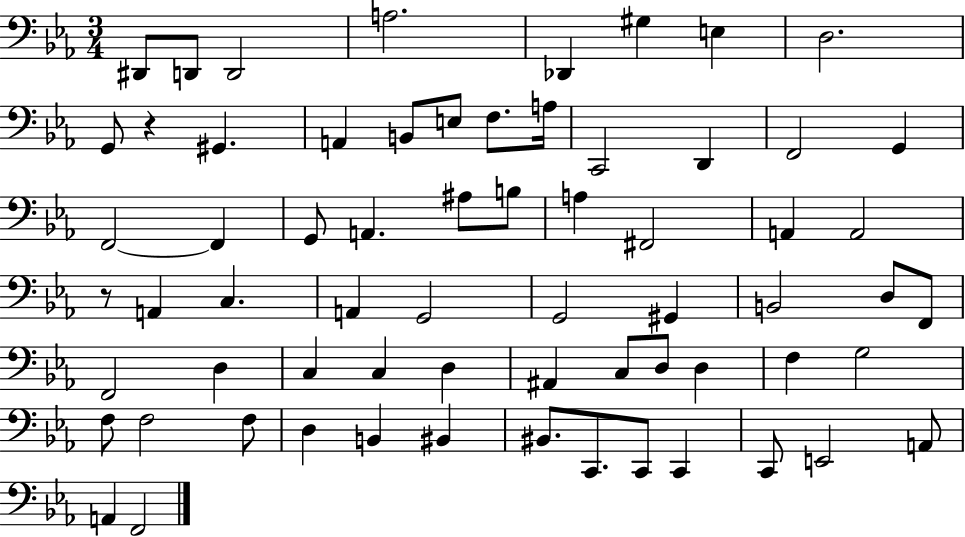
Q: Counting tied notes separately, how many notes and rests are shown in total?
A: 66